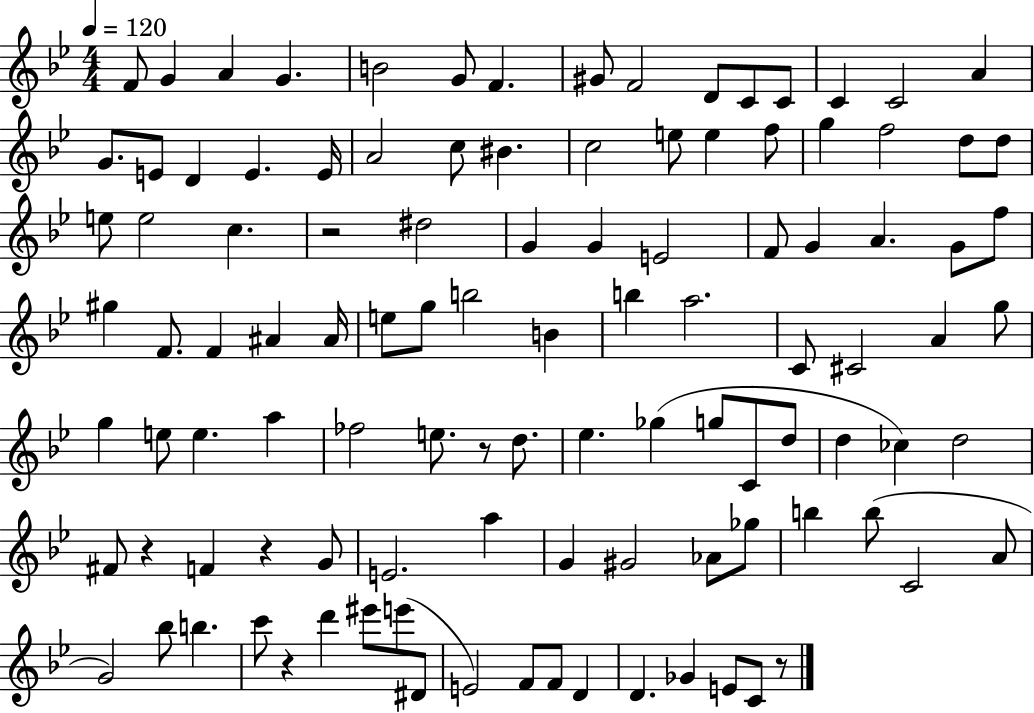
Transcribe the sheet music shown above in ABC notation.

X:1
T:
M:4/4
L:1/8
Q:1/4=120
K:Bb
F G2 A2 G3 | =B4 G F3 | ^G F4 D C C | C2 C4 A2 |
G3/2 =E D2 =E3 =E/2 | A4 c ^B3 | c4 =e =e2 f | g2 f4 d d |
=e =e4 c3 | z4 ^d4 | G2 G2 =E4 | F G2 A3 G f |
^g2 F3/2 F2 ^A2 ^A/2 | =e g =b4 =B2 | =b2 a6 | C ^C4 A2 g |
g2 =e =e3 a2 | _f4 =e3/2 z d3/2 | e3 (_g2 =g C d | d2 _c2) d4 |
^F z2 =F2 z2 G | =E6 a2 | G2 ^G4 _A _g | =b2 (=b C4 A |
G4) b =b3 | c' z2 d'2 ^e' (=e' ^D | =E4) F F D2 | D3 _G2 =E C z |]